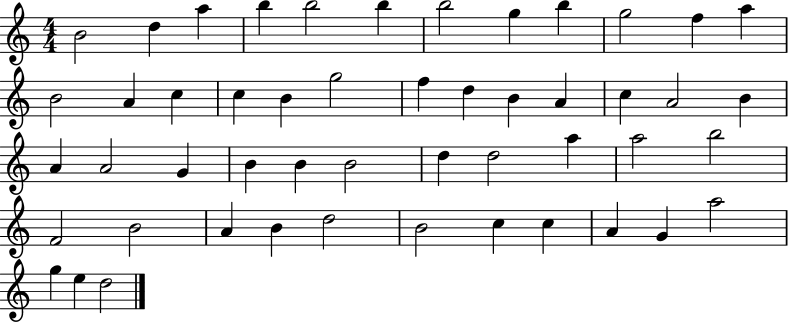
B4/h D5/q A5/q B5/q B5/h B5/q B5/h G5/q B5/q G5/h F5/q A5/q B4/h A4/q C5/q C5/q B4/q G5/h F5/q D5/q B4/q A4/q C5/q A4/h B4/q A4/q A4/h G4/q B4/q B4/q B4/h D5/q D5/h A5/q A5/h B5/h F4/h B4/h A4/q B4/q D5/h B4/h C5/q C5/q A4/q G4/q A5/h G5/q E5/q D5/h